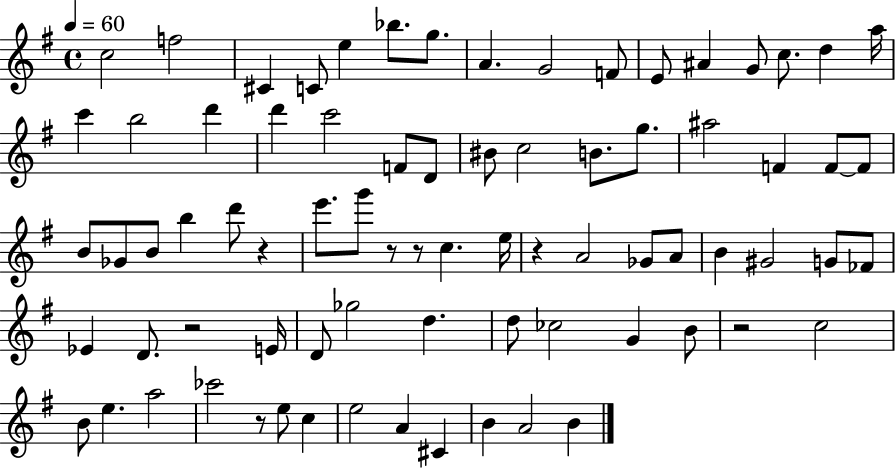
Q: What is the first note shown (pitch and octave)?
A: C5